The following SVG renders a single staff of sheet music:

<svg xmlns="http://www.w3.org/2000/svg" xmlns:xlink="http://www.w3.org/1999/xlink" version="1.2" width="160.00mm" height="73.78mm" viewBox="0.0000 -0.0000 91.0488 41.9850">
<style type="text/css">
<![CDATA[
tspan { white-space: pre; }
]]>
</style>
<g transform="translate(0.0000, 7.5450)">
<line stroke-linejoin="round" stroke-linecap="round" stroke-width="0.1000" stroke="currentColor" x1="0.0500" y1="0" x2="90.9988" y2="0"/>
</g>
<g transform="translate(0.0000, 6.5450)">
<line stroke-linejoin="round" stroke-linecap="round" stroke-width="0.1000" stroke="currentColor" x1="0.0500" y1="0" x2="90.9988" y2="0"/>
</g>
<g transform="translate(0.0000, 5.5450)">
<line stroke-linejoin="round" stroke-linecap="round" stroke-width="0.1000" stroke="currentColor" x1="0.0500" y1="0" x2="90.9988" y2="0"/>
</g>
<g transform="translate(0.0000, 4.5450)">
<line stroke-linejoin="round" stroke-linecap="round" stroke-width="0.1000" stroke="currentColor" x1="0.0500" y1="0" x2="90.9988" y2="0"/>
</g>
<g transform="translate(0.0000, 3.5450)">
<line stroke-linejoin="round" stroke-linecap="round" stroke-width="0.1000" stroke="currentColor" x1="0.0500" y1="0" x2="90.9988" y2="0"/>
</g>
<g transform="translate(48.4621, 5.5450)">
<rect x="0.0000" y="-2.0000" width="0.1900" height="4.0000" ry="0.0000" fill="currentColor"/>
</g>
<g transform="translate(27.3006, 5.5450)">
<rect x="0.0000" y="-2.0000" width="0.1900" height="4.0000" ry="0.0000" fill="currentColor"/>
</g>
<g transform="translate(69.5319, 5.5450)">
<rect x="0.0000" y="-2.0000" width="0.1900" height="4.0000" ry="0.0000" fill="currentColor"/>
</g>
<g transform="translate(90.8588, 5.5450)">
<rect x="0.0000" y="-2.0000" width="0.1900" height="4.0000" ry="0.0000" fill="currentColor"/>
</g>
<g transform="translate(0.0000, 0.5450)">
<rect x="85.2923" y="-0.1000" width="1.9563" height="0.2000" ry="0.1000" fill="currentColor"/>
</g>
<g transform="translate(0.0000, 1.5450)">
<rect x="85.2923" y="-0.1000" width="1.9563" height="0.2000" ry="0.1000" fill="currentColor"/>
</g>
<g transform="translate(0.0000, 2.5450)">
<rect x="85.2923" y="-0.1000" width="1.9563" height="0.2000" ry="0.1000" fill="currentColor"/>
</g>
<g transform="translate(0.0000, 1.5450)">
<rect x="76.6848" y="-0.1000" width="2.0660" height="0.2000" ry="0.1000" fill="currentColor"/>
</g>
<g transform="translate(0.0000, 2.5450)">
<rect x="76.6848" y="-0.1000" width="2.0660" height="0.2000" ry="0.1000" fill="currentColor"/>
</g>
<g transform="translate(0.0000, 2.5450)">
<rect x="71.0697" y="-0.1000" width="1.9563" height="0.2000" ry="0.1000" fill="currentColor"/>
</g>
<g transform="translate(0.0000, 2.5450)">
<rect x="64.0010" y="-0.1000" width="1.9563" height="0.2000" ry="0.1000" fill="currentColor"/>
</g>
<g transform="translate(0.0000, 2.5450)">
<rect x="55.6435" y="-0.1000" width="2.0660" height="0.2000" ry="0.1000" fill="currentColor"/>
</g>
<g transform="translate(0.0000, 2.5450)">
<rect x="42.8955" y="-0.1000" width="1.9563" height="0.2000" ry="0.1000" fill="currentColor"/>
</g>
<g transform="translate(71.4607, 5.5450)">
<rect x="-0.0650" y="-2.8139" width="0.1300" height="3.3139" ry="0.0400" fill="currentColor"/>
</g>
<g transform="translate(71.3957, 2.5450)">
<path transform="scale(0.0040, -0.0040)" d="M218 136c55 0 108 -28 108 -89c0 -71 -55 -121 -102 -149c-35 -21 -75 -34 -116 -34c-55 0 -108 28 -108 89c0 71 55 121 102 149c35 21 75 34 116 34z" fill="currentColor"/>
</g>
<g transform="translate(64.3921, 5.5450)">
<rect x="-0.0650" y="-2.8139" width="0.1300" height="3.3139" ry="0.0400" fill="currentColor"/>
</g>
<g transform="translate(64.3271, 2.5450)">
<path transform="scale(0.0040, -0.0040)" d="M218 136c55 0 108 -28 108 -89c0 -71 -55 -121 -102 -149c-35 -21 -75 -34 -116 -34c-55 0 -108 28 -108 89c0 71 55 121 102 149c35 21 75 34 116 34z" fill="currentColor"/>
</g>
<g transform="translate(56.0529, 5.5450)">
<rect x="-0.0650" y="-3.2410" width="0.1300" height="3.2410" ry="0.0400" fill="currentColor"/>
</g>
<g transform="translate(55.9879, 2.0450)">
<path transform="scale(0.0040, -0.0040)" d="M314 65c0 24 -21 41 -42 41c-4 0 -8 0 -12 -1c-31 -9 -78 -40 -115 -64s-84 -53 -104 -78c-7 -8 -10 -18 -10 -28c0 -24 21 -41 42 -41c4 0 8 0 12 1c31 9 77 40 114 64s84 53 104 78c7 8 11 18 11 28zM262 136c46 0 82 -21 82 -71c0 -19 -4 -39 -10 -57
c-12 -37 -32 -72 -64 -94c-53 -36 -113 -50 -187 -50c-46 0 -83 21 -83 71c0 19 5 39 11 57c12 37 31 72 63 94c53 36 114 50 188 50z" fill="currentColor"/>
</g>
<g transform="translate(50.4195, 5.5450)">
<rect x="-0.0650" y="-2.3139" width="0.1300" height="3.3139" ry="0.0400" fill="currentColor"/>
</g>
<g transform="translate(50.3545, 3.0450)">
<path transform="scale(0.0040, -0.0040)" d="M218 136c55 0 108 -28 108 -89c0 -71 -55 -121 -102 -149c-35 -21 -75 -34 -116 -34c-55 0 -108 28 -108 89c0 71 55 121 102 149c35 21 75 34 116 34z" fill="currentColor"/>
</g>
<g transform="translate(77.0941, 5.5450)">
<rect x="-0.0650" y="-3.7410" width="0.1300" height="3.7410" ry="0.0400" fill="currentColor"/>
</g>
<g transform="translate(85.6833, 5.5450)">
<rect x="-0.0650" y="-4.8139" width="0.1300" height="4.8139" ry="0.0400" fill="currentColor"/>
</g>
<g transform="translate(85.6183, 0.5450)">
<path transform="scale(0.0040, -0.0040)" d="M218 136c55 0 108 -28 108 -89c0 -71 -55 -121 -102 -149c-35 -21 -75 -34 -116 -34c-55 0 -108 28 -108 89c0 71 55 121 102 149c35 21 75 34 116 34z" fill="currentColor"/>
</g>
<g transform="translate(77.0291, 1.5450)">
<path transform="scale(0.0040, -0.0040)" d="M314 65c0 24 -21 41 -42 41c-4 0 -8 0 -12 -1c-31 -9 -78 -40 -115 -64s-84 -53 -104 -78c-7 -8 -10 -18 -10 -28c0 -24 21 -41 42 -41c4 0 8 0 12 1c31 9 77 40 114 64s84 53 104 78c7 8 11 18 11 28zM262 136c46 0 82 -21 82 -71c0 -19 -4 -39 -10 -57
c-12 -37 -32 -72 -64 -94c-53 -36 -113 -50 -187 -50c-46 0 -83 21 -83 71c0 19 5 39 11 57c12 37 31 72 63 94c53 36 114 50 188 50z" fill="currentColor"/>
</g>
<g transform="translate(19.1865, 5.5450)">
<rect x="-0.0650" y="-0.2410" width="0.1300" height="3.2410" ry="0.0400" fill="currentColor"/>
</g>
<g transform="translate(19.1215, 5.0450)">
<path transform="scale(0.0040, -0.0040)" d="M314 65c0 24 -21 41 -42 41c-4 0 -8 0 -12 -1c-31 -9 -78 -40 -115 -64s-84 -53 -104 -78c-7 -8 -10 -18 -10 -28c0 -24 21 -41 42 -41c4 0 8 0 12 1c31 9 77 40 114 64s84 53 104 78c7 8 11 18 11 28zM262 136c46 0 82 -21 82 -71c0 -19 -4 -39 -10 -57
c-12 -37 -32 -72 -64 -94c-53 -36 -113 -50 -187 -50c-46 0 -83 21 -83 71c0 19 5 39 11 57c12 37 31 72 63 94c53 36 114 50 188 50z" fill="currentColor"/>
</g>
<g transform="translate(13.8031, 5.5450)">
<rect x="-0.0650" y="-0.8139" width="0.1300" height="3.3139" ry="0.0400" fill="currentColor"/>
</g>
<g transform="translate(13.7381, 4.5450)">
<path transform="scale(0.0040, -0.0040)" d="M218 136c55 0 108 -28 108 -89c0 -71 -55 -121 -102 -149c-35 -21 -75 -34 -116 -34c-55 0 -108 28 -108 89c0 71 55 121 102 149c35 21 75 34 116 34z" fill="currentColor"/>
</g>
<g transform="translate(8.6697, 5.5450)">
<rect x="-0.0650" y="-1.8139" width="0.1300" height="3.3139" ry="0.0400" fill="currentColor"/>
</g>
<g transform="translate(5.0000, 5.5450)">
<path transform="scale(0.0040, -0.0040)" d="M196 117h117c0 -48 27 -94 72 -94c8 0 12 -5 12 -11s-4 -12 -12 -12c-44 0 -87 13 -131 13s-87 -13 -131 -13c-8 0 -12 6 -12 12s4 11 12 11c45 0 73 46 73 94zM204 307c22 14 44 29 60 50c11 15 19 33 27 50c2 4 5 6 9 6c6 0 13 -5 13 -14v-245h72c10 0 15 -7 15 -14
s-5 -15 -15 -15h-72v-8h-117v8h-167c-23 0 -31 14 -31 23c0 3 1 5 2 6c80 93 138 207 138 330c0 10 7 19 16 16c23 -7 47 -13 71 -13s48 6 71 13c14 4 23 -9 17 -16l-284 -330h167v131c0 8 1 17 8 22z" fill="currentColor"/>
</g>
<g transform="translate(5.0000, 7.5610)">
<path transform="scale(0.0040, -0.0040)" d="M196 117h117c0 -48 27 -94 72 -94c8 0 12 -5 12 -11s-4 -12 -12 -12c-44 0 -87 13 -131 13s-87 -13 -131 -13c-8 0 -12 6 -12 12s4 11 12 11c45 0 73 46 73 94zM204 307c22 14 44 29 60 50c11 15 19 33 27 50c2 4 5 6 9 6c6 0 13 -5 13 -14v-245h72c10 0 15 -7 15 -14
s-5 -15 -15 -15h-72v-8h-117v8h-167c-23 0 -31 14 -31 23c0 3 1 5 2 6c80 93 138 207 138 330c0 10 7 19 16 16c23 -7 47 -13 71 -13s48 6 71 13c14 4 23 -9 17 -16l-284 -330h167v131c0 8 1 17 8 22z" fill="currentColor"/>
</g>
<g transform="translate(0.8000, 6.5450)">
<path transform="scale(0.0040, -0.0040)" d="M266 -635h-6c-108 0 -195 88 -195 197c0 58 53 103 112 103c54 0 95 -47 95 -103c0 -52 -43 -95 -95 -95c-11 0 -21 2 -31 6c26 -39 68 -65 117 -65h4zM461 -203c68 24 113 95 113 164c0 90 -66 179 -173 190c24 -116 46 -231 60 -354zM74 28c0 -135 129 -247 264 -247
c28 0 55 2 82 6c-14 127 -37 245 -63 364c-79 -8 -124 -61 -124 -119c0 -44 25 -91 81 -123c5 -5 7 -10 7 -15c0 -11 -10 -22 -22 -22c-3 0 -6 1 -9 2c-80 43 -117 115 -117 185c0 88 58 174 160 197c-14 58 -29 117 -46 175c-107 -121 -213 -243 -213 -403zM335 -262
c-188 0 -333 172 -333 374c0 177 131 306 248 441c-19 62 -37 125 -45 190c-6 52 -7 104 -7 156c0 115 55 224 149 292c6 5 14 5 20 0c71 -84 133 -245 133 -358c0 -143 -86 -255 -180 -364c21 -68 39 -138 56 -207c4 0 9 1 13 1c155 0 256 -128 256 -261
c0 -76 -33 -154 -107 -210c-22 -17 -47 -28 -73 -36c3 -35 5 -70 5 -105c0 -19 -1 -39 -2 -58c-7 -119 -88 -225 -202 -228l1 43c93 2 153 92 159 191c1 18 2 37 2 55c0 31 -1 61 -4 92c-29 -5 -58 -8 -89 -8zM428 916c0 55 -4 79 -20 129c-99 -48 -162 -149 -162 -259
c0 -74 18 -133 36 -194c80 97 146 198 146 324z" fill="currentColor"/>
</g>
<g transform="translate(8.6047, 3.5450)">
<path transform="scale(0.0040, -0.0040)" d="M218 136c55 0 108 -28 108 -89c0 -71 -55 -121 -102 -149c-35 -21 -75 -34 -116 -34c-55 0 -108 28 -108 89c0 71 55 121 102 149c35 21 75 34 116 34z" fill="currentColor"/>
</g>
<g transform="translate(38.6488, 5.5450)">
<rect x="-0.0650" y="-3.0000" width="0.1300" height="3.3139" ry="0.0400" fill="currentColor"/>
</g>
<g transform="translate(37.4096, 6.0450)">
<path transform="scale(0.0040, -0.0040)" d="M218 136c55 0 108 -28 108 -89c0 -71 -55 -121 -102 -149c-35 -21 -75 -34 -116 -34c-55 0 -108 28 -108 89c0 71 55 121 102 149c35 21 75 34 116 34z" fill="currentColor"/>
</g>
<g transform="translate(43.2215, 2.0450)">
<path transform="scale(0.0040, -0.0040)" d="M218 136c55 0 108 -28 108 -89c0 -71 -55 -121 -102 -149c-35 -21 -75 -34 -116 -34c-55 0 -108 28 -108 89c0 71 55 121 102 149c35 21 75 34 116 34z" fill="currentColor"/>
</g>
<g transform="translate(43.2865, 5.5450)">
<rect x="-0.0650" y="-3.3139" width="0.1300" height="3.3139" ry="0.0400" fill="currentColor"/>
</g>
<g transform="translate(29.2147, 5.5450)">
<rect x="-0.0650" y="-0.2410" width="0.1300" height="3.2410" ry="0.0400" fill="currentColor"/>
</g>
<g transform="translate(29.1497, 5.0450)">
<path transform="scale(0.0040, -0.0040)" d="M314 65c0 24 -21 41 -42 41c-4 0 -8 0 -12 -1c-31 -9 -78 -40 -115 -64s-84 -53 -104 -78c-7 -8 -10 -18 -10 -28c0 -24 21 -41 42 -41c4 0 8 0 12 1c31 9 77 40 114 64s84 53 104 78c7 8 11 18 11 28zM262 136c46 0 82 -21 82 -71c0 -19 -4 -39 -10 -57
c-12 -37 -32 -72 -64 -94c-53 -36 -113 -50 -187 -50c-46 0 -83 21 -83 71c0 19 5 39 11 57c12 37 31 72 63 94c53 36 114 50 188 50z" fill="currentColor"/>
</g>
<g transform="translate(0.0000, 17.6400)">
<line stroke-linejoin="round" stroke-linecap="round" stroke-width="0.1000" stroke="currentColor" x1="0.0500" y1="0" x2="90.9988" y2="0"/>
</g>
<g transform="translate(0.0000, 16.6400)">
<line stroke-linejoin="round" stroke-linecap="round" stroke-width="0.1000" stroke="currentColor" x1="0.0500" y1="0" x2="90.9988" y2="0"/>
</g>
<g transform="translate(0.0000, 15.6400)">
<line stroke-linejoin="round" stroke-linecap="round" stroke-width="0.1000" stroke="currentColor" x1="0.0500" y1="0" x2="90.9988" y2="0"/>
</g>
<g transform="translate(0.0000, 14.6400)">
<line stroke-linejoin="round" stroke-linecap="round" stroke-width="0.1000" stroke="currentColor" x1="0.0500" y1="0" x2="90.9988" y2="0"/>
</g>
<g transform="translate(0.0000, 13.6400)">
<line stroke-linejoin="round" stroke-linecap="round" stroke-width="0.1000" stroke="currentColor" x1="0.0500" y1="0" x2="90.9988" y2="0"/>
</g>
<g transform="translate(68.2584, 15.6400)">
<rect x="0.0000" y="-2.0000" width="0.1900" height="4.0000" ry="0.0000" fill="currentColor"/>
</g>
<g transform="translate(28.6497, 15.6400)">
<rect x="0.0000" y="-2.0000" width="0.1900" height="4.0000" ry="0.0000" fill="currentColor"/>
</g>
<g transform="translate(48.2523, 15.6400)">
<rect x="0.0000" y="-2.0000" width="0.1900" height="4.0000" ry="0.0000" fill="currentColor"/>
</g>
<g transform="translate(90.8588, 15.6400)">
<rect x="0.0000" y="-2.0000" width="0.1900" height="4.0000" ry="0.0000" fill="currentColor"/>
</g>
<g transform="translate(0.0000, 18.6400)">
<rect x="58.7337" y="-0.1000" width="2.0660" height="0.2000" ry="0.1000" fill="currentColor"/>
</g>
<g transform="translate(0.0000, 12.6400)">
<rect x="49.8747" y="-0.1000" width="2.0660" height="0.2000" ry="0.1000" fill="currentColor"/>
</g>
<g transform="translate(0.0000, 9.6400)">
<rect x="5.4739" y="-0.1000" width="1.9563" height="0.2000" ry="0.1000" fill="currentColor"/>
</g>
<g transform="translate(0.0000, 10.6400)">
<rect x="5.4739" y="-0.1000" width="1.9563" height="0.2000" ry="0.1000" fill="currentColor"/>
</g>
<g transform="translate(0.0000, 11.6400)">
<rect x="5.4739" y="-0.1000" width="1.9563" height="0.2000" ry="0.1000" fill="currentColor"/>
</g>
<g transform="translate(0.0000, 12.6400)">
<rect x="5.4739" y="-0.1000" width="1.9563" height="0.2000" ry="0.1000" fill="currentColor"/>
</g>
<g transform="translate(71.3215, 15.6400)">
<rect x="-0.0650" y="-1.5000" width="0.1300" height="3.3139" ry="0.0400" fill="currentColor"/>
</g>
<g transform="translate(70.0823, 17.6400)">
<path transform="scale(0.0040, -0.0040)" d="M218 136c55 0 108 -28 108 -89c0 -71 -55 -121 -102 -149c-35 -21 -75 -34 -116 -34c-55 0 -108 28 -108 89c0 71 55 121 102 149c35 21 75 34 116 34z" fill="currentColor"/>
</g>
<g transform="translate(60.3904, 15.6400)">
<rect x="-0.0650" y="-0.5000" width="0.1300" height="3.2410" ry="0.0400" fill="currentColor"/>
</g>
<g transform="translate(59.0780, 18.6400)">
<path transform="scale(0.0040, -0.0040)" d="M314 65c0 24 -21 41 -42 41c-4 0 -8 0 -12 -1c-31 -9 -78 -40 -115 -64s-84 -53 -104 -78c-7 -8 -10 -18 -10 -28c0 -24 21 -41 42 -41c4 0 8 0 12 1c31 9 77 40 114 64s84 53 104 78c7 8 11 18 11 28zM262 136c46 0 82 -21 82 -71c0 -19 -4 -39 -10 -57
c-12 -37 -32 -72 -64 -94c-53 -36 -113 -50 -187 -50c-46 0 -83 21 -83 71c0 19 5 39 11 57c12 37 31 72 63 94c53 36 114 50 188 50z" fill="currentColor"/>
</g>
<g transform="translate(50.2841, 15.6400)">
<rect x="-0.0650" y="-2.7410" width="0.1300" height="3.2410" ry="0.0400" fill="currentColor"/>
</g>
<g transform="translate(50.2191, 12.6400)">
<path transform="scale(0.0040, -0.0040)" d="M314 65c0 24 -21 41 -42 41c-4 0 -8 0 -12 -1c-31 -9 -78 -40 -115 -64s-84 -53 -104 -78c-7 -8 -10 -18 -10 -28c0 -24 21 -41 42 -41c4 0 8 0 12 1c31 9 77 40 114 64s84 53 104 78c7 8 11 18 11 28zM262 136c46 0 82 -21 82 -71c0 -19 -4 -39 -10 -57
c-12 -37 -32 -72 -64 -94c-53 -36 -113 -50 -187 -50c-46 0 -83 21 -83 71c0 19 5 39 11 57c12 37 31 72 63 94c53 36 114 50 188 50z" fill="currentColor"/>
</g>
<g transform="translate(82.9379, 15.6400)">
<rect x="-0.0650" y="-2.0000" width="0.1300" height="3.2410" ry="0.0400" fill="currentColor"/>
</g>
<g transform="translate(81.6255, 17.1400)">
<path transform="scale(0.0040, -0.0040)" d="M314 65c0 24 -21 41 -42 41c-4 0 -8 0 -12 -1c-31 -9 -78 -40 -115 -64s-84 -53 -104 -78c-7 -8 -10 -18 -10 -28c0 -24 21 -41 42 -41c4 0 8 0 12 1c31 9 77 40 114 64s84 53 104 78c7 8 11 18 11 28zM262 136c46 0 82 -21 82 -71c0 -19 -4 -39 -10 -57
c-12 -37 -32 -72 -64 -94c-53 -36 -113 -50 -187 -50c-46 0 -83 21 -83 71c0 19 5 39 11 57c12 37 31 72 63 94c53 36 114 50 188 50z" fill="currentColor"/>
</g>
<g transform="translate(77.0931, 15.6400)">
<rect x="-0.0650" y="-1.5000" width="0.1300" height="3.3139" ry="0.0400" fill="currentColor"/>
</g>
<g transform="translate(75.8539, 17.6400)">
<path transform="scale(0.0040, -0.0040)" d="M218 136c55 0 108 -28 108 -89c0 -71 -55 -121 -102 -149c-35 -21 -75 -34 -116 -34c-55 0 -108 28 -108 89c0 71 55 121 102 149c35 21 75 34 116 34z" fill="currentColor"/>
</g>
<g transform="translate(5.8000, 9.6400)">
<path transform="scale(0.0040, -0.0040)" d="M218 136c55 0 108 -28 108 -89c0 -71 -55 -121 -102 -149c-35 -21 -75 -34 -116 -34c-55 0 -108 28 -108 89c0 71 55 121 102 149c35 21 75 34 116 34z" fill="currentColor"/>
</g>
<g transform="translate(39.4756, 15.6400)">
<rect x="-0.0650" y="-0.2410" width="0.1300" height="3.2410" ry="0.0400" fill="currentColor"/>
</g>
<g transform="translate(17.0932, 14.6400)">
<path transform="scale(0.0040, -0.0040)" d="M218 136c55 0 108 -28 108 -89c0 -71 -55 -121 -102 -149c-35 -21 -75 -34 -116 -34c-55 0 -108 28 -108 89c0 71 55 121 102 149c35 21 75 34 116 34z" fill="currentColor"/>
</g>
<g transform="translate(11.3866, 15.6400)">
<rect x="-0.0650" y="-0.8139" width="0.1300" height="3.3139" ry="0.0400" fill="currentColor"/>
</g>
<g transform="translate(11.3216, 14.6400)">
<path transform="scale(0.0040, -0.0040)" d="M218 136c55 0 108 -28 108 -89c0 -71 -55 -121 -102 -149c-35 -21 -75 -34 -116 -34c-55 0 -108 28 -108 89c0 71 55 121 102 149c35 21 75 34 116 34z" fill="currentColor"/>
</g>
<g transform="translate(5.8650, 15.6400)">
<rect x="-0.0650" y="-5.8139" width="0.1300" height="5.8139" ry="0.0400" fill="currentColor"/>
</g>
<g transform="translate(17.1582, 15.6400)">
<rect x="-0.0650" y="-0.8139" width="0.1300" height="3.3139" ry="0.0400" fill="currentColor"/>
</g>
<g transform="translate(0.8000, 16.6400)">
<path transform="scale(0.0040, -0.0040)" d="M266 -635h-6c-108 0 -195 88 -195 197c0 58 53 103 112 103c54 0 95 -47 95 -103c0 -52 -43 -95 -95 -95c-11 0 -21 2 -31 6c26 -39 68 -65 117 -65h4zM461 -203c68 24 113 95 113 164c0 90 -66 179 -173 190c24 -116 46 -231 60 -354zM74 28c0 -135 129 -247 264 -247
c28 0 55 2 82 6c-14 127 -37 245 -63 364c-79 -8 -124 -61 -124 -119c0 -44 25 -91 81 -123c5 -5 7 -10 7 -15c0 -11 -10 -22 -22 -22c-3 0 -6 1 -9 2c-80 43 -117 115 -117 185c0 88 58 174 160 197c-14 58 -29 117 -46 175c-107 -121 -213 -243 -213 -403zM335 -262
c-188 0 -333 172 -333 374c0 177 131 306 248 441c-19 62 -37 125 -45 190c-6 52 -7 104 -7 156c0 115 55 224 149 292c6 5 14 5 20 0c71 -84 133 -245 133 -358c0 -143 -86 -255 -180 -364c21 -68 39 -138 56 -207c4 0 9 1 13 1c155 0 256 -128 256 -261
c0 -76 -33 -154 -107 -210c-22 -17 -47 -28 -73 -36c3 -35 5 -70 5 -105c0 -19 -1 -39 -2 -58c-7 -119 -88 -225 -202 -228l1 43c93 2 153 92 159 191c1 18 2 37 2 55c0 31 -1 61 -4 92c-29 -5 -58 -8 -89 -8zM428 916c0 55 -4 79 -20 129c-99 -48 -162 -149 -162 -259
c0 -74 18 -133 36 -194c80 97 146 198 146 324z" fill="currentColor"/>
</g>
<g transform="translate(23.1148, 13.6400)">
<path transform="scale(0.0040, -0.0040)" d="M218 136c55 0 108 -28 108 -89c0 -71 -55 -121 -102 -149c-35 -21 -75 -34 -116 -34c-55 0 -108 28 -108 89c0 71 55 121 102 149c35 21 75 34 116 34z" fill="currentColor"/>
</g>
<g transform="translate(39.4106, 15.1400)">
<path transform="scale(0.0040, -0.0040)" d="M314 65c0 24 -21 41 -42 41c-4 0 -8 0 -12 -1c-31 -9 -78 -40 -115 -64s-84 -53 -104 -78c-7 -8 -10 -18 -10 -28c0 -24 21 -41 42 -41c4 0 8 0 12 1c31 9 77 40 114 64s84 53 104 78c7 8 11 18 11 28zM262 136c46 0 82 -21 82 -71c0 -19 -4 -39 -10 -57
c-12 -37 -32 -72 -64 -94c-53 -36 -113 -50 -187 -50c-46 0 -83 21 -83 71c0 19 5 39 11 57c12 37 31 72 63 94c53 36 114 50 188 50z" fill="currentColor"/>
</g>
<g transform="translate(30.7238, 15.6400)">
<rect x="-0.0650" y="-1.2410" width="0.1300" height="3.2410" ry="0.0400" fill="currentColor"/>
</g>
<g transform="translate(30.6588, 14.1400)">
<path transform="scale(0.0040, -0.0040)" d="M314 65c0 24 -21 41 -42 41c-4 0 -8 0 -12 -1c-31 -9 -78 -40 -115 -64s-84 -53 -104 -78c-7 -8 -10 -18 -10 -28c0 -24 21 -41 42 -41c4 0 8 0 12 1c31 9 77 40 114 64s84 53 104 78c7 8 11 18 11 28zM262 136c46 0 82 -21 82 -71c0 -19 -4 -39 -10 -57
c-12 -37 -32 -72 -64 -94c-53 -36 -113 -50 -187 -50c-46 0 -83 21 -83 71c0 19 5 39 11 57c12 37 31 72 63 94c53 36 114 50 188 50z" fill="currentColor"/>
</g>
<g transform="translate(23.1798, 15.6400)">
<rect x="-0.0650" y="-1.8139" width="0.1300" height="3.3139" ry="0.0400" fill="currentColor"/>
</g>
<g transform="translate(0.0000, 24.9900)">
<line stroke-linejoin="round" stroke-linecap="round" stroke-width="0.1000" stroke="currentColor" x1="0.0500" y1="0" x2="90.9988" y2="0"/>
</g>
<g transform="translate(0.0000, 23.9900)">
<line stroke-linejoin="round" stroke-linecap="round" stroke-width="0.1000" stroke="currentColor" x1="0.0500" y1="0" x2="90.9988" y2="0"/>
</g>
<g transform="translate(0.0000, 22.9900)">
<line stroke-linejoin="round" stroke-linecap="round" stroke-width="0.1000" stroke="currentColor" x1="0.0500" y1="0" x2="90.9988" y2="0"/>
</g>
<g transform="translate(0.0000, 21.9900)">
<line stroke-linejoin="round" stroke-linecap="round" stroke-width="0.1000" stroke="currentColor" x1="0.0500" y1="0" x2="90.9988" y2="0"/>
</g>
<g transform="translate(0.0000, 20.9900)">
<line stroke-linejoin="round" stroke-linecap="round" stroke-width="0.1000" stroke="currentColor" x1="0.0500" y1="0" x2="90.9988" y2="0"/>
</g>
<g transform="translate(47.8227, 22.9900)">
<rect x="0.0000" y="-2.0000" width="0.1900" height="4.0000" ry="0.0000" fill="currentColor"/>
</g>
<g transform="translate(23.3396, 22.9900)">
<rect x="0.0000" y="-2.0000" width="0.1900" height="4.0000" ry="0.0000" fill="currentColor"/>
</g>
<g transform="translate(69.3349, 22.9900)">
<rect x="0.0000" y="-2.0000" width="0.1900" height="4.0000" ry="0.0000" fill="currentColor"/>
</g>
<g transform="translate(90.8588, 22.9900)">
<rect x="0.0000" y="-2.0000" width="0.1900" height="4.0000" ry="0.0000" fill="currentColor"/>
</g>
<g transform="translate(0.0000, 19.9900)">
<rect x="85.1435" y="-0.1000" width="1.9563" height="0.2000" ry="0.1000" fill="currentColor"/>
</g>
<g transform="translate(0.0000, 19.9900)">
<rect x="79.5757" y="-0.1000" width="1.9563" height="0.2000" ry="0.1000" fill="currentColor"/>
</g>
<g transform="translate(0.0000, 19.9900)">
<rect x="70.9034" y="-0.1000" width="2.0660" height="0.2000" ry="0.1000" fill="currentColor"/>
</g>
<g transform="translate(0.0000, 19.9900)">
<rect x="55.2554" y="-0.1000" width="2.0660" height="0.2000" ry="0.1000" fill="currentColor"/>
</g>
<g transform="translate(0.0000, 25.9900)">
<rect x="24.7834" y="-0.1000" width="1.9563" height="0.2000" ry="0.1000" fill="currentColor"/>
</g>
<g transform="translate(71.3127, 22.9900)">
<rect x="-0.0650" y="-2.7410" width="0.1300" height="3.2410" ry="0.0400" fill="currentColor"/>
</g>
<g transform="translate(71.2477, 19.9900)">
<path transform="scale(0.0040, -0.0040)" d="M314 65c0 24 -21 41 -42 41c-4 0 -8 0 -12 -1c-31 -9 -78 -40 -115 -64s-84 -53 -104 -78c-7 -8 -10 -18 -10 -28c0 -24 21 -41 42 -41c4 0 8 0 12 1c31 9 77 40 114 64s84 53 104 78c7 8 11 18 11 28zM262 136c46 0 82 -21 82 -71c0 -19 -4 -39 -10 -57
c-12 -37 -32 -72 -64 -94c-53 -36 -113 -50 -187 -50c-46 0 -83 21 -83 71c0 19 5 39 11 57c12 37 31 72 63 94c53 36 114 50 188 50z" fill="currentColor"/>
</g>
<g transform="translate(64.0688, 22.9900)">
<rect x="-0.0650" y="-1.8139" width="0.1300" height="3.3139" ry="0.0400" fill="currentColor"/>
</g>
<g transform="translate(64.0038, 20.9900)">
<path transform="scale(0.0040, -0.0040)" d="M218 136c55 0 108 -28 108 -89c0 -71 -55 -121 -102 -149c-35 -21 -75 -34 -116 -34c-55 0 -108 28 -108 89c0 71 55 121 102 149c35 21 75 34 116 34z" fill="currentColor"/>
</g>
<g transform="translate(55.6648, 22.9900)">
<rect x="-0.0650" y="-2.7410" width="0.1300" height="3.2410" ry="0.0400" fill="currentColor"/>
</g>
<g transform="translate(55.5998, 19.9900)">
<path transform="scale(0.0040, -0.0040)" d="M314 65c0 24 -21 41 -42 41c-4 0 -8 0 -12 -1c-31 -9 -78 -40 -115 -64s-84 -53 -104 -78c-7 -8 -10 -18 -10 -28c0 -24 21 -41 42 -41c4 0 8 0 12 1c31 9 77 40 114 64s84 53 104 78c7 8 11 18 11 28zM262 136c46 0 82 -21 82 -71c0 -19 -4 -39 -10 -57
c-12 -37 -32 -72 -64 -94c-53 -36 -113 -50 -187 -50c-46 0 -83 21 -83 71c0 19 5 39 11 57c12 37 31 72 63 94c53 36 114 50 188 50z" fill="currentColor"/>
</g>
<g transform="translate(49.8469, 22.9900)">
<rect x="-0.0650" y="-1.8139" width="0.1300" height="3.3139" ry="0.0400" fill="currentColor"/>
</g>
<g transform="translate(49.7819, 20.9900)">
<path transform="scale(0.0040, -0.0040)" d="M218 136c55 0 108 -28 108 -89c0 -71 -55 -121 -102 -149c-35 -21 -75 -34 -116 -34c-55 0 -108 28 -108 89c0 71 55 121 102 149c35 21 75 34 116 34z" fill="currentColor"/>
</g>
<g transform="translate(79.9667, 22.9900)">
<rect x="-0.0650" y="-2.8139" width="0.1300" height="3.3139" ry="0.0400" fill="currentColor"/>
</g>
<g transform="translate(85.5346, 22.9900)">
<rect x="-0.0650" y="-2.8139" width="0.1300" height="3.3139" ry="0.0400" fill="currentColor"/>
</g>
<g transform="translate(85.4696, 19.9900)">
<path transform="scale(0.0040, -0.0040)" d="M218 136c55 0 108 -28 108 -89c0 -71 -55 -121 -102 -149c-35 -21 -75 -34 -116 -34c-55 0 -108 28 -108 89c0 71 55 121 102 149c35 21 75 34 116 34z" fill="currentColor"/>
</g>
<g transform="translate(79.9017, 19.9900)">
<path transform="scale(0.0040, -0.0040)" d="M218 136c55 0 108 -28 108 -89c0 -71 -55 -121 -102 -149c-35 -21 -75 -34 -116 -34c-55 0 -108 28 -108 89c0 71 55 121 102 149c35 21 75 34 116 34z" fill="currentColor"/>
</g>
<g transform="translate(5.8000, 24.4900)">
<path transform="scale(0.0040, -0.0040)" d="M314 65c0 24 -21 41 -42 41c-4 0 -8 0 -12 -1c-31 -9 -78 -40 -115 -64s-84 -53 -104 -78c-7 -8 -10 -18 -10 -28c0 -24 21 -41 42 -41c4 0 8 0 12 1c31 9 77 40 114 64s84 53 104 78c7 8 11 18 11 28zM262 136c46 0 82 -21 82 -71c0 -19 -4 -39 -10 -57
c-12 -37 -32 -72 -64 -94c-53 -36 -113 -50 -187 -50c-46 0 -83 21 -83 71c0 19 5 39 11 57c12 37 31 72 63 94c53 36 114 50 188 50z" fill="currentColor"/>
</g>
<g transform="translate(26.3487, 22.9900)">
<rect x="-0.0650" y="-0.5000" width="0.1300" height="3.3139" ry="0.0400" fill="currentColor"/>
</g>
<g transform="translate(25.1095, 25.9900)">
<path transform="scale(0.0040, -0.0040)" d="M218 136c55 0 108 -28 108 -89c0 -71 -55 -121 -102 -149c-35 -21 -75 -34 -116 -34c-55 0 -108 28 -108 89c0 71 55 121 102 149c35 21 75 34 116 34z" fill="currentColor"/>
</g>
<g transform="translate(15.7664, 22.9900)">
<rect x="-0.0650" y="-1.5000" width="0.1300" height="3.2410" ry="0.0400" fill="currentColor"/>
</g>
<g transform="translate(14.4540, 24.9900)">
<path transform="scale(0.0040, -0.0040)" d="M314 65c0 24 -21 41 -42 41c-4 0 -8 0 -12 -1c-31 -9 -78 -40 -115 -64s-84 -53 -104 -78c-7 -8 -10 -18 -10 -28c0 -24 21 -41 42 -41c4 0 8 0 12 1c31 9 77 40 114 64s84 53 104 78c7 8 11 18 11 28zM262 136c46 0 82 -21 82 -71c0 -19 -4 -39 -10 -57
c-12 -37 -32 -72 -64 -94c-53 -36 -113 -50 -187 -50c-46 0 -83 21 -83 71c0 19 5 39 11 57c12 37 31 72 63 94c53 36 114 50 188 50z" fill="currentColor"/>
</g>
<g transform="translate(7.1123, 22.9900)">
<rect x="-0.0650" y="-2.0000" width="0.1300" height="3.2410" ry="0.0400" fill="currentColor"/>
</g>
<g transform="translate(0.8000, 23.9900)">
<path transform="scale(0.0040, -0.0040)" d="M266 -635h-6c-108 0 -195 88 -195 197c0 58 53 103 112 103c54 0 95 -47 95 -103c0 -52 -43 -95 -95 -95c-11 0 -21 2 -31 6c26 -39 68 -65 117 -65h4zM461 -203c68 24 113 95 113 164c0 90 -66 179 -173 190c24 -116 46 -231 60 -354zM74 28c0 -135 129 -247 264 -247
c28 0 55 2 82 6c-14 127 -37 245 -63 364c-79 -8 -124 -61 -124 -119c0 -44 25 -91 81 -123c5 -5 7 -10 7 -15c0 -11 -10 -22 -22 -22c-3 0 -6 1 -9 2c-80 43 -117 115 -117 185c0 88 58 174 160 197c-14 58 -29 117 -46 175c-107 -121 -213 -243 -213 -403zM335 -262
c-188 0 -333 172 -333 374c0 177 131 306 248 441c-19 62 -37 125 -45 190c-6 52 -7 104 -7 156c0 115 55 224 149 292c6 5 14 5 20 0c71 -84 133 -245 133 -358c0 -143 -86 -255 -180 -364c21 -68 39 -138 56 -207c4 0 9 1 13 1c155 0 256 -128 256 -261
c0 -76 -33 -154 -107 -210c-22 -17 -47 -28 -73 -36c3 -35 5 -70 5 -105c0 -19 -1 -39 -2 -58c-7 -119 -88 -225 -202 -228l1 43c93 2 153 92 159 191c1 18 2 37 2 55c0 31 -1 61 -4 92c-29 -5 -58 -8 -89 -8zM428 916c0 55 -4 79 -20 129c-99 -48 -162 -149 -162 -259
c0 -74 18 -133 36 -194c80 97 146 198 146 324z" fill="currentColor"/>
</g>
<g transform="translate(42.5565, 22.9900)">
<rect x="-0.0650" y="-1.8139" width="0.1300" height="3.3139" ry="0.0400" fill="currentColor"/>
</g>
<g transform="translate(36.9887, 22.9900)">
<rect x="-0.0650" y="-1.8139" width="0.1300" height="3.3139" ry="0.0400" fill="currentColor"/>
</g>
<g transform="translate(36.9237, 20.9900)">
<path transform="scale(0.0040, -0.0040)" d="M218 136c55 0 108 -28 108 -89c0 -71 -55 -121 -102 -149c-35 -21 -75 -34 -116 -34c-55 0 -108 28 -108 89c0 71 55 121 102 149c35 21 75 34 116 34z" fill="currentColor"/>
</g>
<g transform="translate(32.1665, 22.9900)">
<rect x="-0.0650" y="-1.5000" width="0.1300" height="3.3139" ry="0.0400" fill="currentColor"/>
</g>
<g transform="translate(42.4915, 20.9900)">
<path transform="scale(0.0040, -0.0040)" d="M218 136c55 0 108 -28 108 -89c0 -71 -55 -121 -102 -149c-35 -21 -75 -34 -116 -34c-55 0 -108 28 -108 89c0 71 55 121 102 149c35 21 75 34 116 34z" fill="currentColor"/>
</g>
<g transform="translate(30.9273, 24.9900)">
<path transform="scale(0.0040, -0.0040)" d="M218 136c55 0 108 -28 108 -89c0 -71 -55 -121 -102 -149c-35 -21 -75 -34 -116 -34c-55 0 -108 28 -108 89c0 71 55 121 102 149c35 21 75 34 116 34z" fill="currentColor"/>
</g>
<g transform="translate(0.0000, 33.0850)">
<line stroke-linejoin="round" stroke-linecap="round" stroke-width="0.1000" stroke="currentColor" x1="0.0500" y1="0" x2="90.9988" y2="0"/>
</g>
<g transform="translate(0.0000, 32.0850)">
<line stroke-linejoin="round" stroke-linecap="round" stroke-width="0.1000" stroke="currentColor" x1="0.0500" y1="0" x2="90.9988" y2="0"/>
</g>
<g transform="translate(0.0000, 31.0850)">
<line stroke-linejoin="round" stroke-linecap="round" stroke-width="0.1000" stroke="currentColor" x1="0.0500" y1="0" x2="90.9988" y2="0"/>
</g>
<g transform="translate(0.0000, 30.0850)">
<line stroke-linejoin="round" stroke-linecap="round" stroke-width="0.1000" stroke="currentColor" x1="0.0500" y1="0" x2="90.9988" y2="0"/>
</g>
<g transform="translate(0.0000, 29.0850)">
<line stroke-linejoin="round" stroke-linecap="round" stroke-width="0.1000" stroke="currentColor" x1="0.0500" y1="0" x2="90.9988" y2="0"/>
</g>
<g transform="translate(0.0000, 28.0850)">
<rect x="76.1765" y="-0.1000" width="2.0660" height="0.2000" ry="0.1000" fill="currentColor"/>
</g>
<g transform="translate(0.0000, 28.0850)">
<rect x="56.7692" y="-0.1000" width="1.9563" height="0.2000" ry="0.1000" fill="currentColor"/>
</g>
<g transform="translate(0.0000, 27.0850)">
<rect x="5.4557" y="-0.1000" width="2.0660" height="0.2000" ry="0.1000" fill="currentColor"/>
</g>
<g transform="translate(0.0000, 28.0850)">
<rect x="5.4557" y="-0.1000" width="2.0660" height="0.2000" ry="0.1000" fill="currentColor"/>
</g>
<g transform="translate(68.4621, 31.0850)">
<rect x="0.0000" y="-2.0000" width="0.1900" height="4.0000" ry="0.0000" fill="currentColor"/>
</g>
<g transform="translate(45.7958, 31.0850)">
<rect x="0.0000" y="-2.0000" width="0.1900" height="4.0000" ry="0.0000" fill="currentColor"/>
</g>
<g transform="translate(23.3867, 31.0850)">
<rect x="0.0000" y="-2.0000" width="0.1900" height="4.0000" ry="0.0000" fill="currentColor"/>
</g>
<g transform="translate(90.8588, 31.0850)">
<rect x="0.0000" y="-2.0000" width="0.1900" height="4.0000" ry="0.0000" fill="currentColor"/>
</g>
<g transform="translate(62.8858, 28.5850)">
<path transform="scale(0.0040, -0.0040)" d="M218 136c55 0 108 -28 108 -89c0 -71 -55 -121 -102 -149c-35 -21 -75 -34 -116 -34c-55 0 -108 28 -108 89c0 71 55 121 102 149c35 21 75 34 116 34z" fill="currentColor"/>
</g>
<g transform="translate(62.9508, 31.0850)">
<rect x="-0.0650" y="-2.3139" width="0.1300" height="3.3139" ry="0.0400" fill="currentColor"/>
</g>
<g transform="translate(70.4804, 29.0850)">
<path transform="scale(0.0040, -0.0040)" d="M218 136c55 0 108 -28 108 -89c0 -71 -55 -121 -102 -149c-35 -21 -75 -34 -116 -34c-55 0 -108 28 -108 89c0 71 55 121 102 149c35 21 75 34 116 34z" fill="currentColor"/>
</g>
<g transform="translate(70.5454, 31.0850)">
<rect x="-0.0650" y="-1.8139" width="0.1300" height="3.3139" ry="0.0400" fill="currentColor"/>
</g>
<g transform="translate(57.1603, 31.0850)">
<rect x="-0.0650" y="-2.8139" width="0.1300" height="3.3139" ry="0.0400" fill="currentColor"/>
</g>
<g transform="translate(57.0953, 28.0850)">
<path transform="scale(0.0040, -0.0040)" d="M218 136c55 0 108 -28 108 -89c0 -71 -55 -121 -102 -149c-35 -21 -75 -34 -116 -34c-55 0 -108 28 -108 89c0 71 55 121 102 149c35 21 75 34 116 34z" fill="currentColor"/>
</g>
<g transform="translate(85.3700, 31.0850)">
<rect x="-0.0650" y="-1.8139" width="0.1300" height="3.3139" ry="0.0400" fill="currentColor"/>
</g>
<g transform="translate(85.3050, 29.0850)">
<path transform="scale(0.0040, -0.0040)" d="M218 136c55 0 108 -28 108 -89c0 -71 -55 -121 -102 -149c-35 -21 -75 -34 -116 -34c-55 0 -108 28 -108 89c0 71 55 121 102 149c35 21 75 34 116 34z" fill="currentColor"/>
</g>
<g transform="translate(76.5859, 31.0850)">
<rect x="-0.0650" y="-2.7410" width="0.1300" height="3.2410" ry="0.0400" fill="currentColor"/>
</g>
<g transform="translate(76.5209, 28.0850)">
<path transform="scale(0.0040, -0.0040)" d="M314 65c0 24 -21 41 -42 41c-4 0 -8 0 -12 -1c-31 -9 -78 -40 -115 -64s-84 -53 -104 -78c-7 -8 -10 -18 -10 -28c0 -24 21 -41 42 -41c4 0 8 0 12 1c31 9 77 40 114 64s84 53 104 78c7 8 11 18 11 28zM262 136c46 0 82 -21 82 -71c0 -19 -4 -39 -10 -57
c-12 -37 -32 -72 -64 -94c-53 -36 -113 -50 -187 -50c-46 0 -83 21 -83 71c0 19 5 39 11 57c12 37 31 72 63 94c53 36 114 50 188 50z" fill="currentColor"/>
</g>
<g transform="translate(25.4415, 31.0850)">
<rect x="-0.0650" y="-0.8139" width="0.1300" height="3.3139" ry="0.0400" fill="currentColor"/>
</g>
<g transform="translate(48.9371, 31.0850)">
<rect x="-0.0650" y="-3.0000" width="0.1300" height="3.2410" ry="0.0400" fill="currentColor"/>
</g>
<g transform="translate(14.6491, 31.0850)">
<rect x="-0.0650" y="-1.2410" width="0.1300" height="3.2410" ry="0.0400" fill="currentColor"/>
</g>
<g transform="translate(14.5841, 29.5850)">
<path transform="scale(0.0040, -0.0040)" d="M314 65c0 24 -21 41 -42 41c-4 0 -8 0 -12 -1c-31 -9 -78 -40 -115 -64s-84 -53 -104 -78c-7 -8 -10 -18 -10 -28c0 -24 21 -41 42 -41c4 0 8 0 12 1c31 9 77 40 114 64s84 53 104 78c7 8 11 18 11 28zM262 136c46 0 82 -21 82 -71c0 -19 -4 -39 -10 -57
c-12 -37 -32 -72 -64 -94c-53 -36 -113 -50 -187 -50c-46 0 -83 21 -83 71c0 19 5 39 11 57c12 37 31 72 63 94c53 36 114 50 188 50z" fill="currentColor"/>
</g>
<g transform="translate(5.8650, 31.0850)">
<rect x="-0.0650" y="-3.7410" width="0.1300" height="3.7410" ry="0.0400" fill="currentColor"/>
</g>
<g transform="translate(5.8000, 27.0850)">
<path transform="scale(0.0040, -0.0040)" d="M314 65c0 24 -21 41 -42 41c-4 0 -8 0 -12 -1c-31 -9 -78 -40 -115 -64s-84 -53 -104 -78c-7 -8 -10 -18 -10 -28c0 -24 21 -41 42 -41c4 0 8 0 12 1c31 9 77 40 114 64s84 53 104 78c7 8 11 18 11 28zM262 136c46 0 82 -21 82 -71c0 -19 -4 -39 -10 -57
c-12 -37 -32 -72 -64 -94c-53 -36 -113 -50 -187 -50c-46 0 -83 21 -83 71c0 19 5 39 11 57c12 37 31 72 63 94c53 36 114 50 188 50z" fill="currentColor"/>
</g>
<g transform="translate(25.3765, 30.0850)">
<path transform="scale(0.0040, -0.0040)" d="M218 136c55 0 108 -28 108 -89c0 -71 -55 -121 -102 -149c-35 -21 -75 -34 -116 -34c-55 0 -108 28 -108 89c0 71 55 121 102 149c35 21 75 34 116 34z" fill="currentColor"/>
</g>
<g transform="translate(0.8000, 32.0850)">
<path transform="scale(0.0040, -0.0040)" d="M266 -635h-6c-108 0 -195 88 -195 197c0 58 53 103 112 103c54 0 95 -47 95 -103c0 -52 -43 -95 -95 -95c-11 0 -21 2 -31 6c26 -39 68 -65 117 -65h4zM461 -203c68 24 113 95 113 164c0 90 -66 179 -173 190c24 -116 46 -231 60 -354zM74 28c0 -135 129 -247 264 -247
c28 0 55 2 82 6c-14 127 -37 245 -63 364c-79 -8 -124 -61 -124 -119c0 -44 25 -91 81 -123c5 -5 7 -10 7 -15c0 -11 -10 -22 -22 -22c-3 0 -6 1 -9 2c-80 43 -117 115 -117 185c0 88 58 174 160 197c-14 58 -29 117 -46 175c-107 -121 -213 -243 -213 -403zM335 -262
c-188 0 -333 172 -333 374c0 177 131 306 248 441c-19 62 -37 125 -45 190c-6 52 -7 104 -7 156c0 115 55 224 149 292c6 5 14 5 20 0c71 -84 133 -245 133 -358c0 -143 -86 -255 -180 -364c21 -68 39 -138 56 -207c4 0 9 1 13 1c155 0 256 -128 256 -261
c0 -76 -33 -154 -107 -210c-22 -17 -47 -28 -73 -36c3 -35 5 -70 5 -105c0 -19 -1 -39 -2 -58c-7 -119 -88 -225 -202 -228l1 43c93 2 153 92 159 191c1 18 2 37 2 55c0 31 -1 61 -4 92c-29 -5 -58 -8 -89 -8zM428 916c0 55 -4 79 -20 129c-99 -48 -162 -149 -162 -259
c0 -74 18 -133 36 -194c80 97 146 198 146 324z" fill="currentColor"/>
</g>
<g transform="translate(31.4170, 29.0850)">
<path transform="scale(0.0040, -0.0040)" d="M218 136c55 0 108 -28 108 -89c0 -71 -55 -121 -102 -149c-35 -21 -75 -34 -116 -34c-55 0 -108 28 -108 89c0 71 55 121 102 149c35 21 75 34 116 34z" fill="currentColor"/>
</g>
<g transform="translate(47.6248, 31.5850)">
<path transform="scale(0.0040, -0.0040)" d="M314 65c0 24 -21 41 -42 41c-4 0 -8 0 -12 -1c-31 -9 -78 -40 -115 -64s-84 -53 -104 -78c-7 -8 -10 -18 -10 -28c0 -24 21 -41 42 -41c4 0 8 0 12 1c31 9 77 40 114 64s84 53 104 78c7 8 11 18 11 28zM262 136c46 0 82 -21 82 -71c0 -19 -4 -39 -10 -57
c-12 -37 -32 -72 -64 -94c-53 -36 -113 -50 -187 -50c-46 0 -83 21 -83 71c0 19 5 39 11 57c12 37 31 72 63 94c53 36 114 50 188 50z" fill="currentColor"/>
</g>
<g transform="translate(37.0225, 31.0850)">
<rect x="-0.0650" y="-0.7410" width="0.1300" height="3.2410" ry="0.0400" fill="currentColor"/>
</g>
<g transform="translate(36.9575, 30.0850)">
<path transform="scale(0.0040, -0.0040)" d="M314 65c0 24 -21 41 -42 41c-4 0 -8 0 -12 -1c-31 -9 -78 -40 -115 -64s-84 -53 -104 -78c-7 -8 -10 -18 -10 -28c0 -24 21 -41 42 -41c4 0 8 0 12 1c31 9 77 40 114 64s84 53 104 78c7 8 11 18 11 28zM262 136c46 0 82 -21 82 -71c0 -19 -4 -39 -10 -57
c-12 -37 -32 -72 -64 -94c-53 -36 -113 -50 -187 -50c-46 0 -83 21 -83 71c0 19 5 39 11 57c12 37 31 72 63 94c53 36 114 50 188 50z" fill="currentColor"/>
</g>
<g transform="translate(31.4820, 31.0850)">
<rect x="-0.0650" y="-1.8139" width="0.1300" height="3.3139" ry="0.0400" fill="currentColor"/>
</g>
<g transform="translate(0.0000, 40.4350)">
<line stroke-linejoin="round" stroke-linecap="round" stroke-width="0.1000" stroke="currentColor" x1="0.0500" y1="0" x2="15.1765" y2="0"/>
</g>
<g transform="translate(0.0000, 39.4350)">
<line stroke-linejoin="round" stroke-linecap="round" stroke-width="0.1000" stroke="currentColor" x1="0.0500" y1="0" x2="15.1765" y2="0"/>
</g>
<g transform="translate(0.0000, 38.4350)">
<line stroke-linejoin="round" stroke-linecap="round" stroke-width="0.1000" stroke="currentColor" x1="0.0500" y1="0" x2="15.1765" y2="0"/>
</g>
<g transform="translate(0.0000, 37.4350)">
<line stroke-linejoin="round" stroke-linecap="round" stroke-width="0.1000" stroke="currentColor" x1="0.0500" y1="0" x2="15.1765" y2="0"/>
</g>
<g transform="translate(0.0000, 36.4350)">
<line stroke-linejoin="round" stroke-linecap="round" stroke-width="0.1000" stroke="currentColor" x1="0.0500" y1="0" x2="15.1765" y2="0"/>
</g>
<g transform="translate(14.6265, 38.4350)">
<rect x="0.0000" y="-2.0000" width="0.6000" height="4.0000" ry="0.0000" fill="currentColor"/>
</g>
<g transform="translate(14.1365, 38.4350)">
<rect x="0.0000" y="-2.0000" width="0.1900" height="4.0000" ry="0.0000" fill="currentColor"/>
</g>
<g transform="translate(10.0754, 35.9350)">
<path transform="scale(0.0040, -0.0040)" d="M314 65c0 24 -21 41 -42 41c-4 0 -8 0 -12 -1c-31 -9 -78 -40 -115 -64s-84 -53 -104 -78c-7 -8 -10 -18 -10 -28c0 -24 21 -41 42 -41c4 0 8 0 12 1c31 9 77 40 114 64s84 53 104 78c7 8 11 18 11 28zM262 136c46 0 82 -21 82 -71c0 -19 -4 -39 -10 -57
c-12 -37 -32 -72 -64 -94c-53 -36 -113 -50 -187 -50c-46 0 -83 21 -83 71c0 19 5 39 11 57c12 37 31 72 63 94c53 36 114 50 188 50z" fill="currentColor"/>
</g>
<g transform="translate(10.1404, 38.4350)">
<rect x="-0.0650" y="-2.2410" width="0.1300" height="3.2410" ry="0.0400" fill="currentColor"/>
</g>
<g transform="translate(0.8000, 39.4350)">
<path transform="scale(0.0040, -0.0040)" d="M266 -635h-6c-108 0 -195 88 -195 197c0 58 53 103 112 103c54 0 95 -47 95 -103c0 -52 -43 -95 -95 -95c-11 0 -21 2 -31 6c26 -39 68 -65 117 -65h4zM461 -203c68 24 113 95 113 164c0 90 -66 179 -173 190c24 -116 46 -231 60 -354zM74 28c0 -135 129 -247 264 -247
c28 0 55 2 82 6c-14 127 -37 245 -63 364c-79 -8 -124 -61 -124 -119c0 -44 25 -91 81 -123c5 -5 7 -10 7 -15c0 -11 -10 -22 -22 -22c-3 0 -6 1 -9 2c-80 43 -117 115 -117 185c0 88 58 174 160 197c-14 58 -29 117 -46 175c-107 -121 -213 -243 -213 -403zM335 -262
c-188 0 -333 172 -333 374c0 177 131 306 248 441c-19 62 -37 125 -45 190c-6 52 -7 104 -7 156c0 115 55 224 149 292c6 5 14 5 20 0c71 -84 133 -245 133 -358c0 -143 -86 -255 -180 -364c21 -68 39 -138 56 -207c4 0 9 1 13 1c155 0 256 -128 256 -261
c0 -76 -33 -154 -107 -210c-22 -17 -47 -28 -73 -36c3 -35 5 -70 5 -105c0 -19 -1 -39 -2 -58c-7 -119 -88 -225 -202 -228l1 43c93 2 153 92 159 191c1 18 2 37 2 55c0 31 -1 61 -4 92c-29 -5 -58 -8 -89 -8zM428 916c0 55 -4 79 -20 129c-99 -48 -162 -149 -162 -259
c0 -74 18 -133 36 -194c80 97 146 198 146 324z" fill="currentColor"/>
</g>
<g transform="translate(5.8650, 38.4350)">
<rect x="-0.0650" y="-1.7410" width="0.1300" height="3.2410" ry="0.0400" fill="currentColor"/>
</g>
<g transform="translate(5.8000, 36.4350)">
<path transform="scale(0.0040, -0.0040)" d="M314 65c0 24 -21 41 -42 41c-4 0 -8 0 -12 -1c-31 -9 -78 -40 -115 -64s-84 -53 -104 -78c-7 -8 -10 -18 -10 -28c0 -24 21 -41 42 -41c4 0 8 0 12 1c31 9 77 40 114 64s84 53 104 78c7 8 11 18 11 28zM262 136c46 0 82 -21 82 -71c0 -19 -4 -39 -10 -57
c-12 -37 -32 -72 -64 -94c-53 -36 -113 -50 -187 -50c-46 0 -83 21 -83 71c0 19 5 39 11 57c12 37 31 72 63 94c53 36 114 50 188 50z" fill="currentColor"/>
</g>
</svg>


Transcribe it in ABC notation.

X:1
T:
M:4/4
L:1/8
K:C
f2 d2 c4 | c4 A2 b2 | g2 b4 a2 | a2 c'4 e'2 |
g'2 d2 d2 f2 | e4 c4 | a4 C4 | E2 E2 F4 |
F4 E4 | C2 E2 f2 f2 | f2 a4 f2 | a4 a2 a2 |
c'4 e4 | d2 f2 d4 | A4 a2 g2 | f2 a4 f2 |
f4 g4 |]